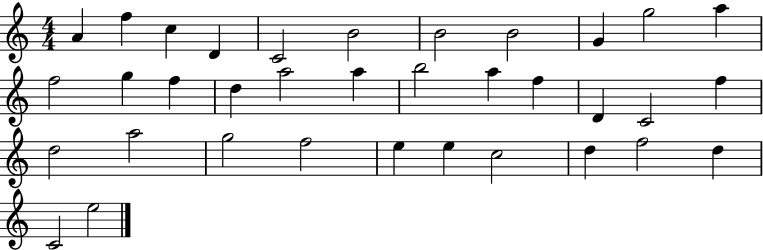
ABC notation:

X:1
T:
M:4/4
L:1/8
K:C
A2 f2 c2 D2 | C4 B4 | B4 B4 | G2 g4 a2 |
f4 g2 f2 | d2 a4 a2 | b4 a2 f2 | D2 C4 f2 |
d4 a4 | g4 f4 | e2 e2 c4 | d2 f4 d2 |
C4 e4 |]